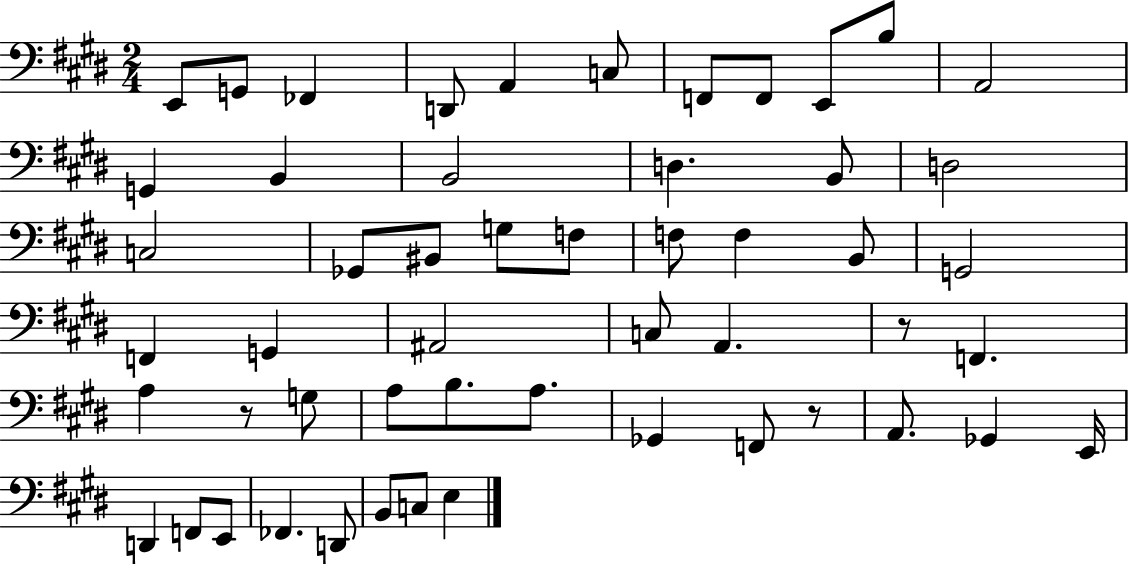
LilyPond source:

{
  \clef bass
  \numericTimeSignature
  \time 2/4
  \key e \major
  e,8 g,8 fes,4 | d,8 a,4 c8 | f,8 f,8 e,8 b8 | a,2 | \break g,4 b,4 | b,2 | d4. b,8 | d2 | \break c2 | ges,8 bis,8 g8 f8 | f8 f4 b,8 | g,2 | \break f,4 g,4 | ais,2 | c8 a,4. | r8 f,4. | \break a4 r8 g8 | a8 b8. a8. | ges,4 f,8 r8 | a,8. ges,4 e,16 | \break d,4 f,8 e,8 | fes,4. d,8 | b,8 c8 e4 | \bar "|."
}